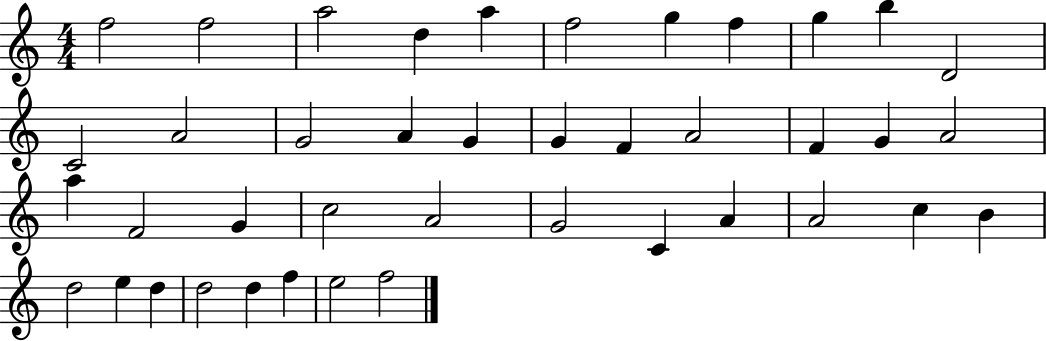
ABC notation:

X:1
T:
M:4/4
L:1/8
K:C
f4 f4 | a4 d2 a2 | f4 g2 f2 | g2 b2 D4 |
C4 A4 | G4 A2 G2 | G2 F2 A4 | F2 G2 A4 |
a2 F4 G2 | c4 A4 | G4 C2 A2 | A4 c2 B2 |
d4 e2 d2 | d4 d2 f2 | e4 f4 |]